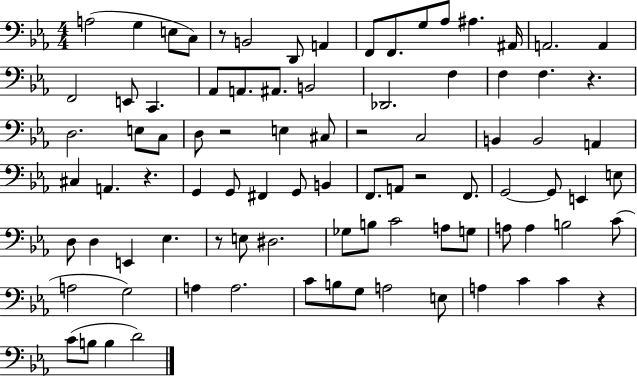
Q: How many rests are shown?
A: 8